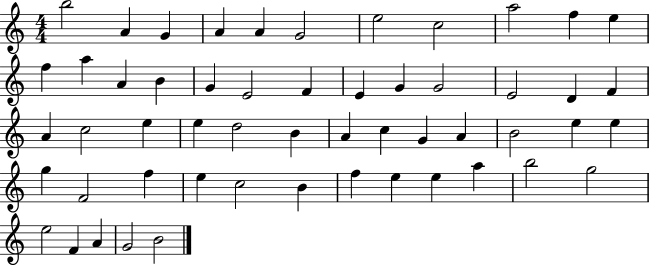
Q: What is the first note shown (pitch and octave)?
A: B5